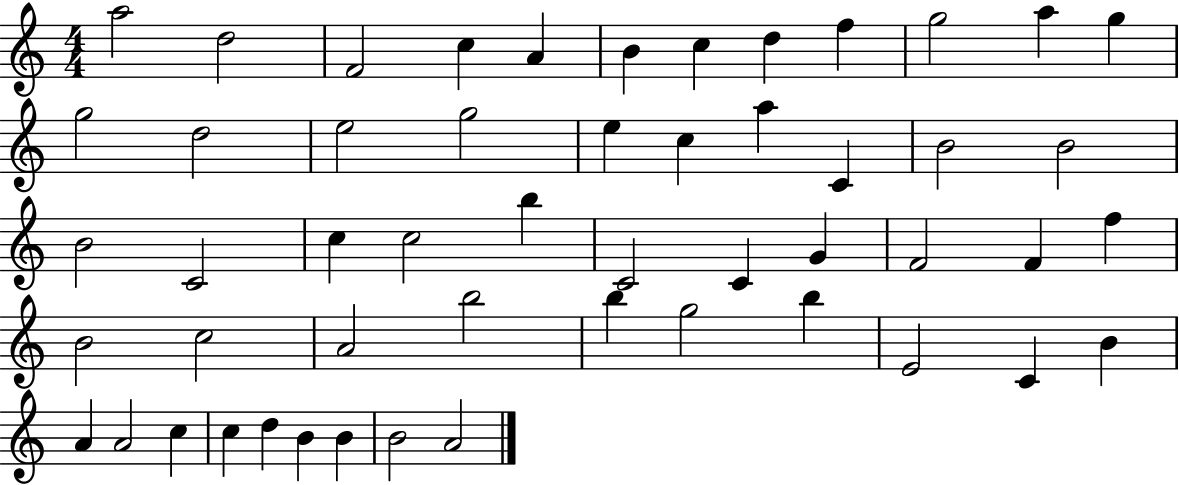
X:1
T:
M:4/4
L:1/8
K:C
a4 d4 | F4 c2 A2 | B2 c2 d2 f2 | g4 a2 g2 |
g4 d4 | e4 g4 | e2 c2 a2 C2 | B4 B4 |
B4 C4 | c2 c4 b2 | C4 C2 G2 | F4 F2 f2 |
B4 c4 | A4 b4 | b2 g4 b2 | E4 C2 B2 |
A2 A4 c2 | c2 d2 B2 B2 | B4 A4 |]